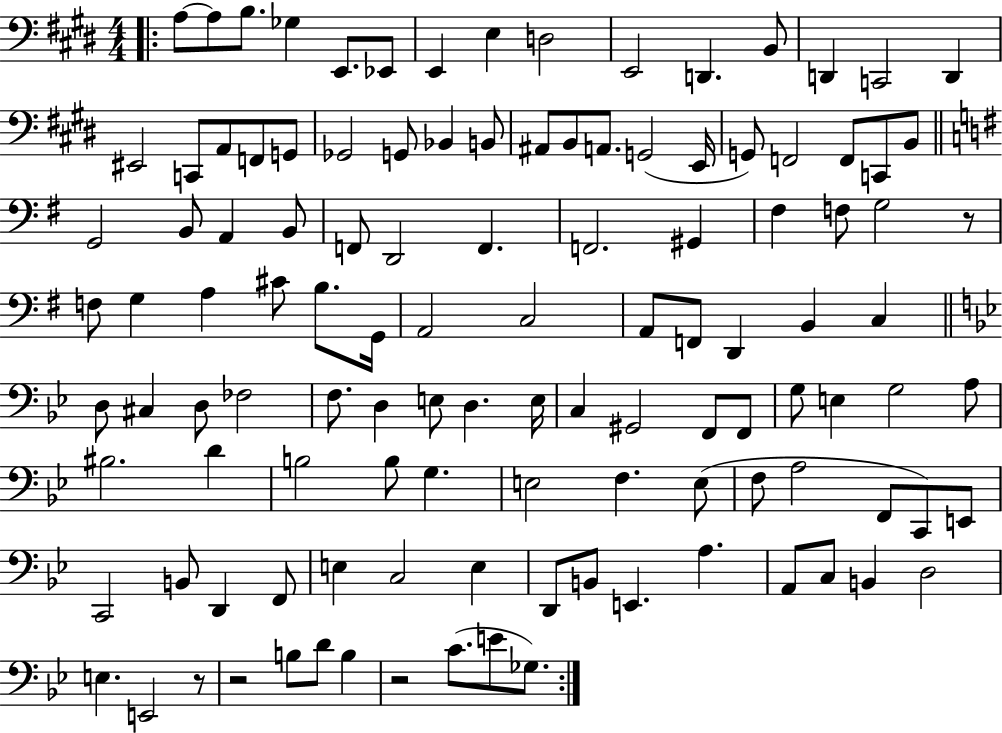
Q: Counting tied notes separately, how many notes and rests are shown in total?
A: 116